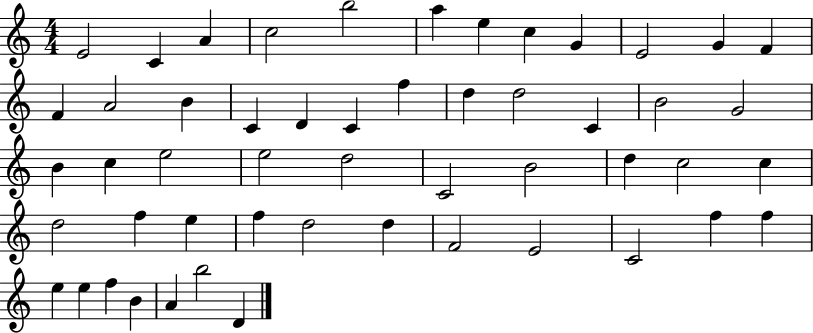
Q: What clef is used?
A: treble